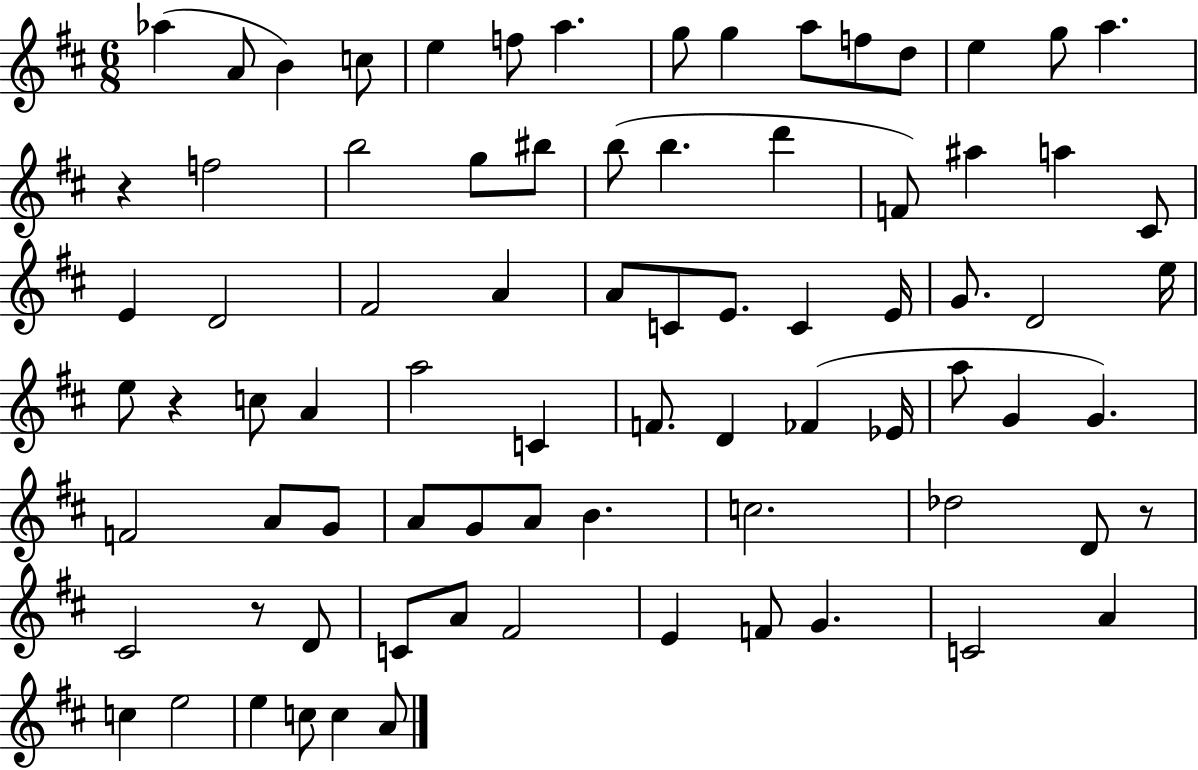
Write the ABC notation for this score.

X:1
T:
M:6/8
L:1/8
K:D
(_a2 =A B2) =c | e2 =f a3 | g g2 a =f d | e2 g a3 |
z2 =f4 | b4 g ^b | (b b3 d'2 | =F) ^a2 =a2 C |
E2 D4 | F4 A2 | A =C E3/2 =C2 E/2 | G3/2 D4 e/2 |
e z2 =c A2 | a4 =C2 | =F3/2 D2 (_F2 _E/2 | a G2 G3) |
=F4 A G | A G A B3 | =c6 | _d4 =D z |
C4 z D | =C A F4 | E2 =F G3 | =C4 A2 |
=c2 e4 | e2 =c =c2 A |]